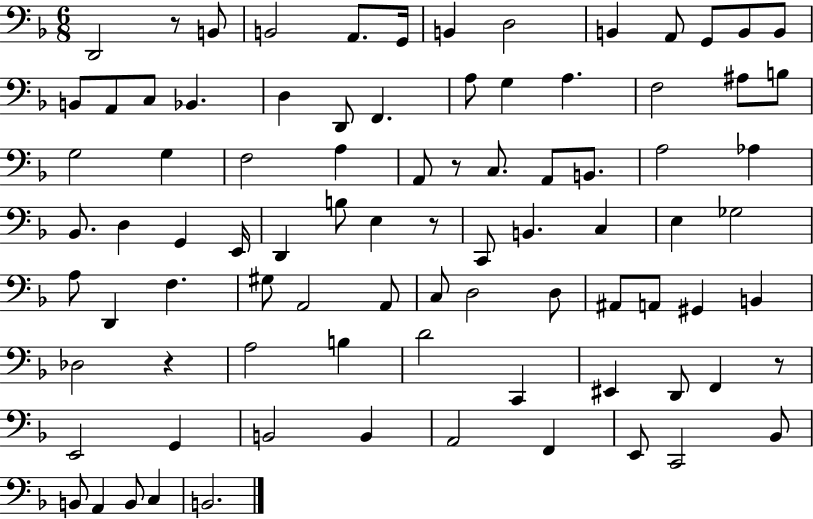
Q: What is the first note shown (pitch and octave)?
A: D2